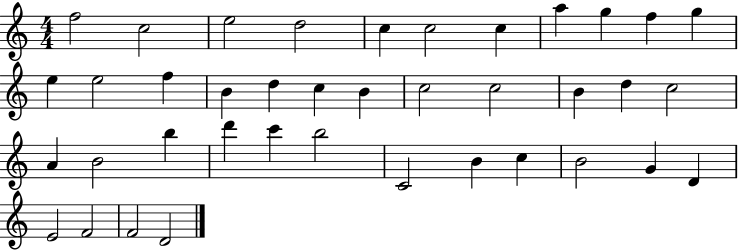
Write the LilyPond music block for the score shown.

{
  \clef treble
  \numericTimeSignature
  \time 4/4
  \key c \major
  f''2 c''2 | e''2 d''2 | c''4 c''2 c''4 | a''4 g''4 f''4 g''4 | \break e''4 e''2 f''4 | b'4 d''4 c''4 b'4 | c''2 c''2 | b'4 d''4 c''2 | \break a'4 b'2 b''4 | d'''4 c'''4 b''2 | c'2 b'4 c''4 | b'2 g'4 d'4 | \break e'2 f'2 | f'2 d'2 | \bar "|."
}